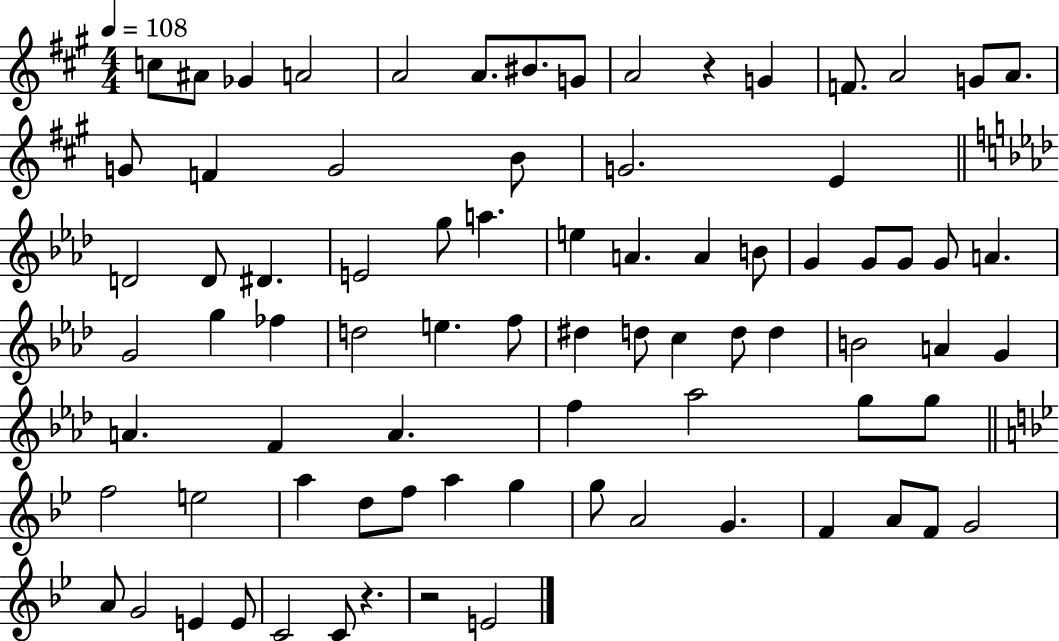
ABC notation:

X:1
T:
M:4/4
L:1/8
Q:1/4=108
K:A
=c ^A _G2 =A4 | A4 A3/2 ^B3/2 =G | A4 z2 =G2 | =F3/2 A4 =G A3/2 |
=G =F2 =G4 B | =G6 E2 ||
K:Fm
=D4 =D ^D3 | =E4 g =a3 | =e2 =A3 =A2 =B | G2 G G G =A3 |
G4 g2 _f2 | =d4 =e3 f | ^d2 =d c2 =d =d2 | =B4 =A2 G2 |
=A3 F2 =A3 | f2 a4 g g ||
K:Gm
f4 =e4 | a2 d f a2 g2 | g A4 G3 | F2 A F G4 |
A G4 =E2 =E | C4 C z3 | z4 =E4 |]